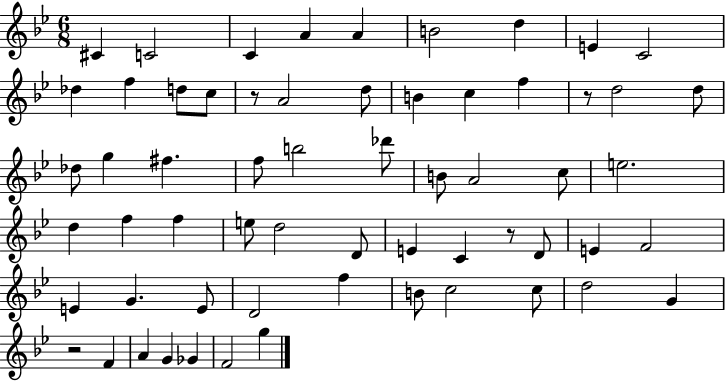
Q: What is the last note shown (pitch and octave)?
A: G5